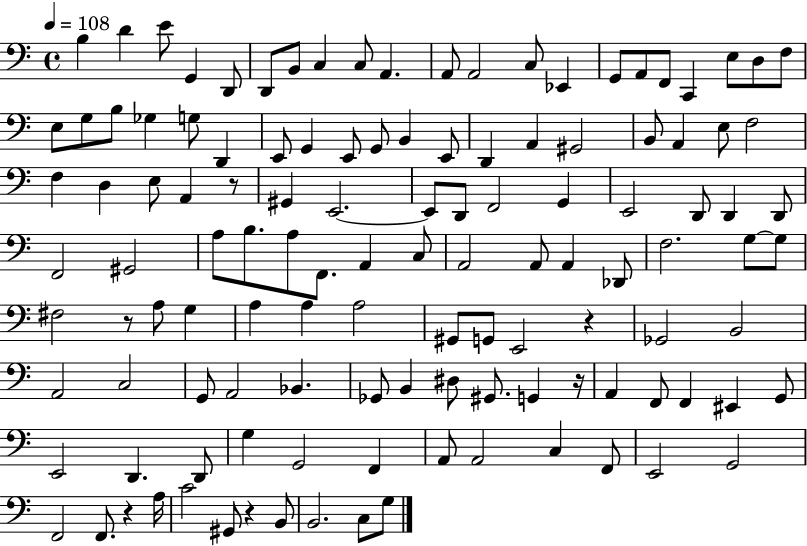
B3/q D4/q E4/e G2/q D2/e D2/e B2/e C3/q C3/e A2/q. A2/e A2/h C3/e Eb2/q G2/e A2/e F2/e C2/q E3/e D3/e F3/e E3/e G3/e B3/e Gb3/q G3/e D2/q E2/e G2/q E2/e G2/e B2/q E2/e D2/q A2/q G#2/h B2/e A2/q E3/e F3/h F3/q D3/q E3/e A2/q R/e G#2/q E2/h. E2/e D2/e F2/h G2/q E2/h D2/e D2/q D2/e F2/h G#2/h A3/e B3/e. A3/e F2/e. A2/q C3/e A2/h A2/e A2/q Db2/e F3/h. G3/e G3/e F#3/h R/e A3/e G3/q A3/q A3/q A3/h G#2/e G2/e E2/h R/q Gb2/h B2/h A2/h C3/h G2/e A2/h Bb2/q. Gb2/e B2/q D#3/e G#2/e. G2/q R/s A2/q F2/e F2/q E#2/q G2/e E2/h D2/q. D2/e G3/q G2/h F2/q A2/e A2/h C3/q F2/e E2/h G2/h F2/h F2/e. R/q A3/s C4/h G#2/e R/q B2/e B2/h. C3/e G3/e